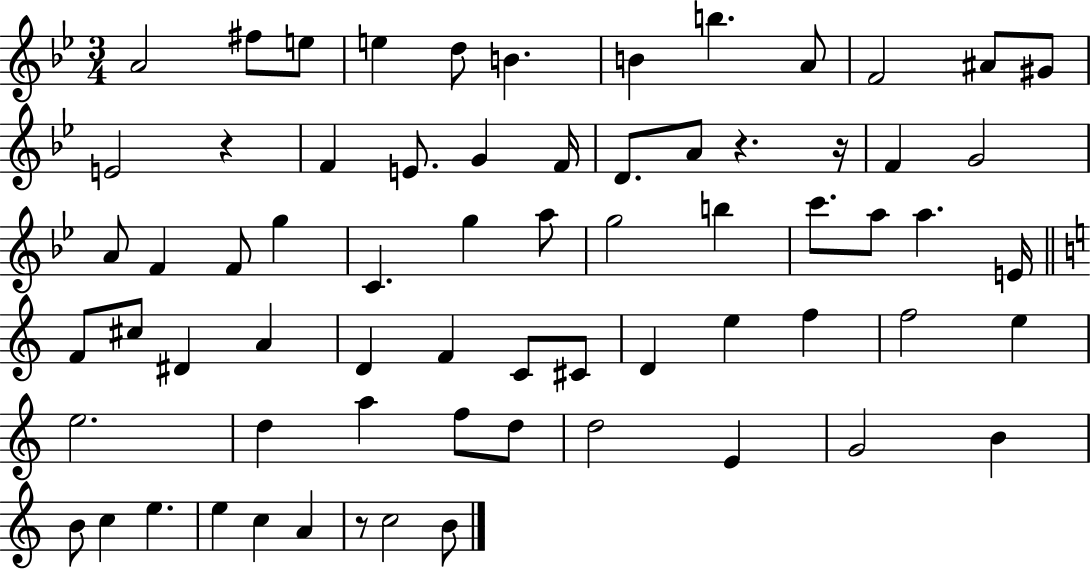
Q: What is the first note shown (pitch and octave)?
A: A4